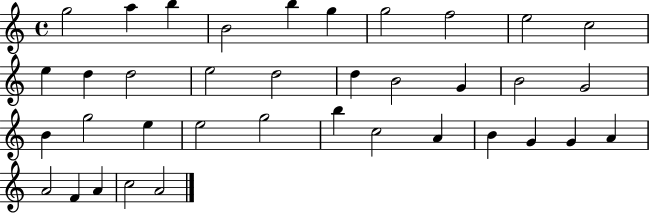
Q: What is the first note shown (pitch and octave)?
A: G5